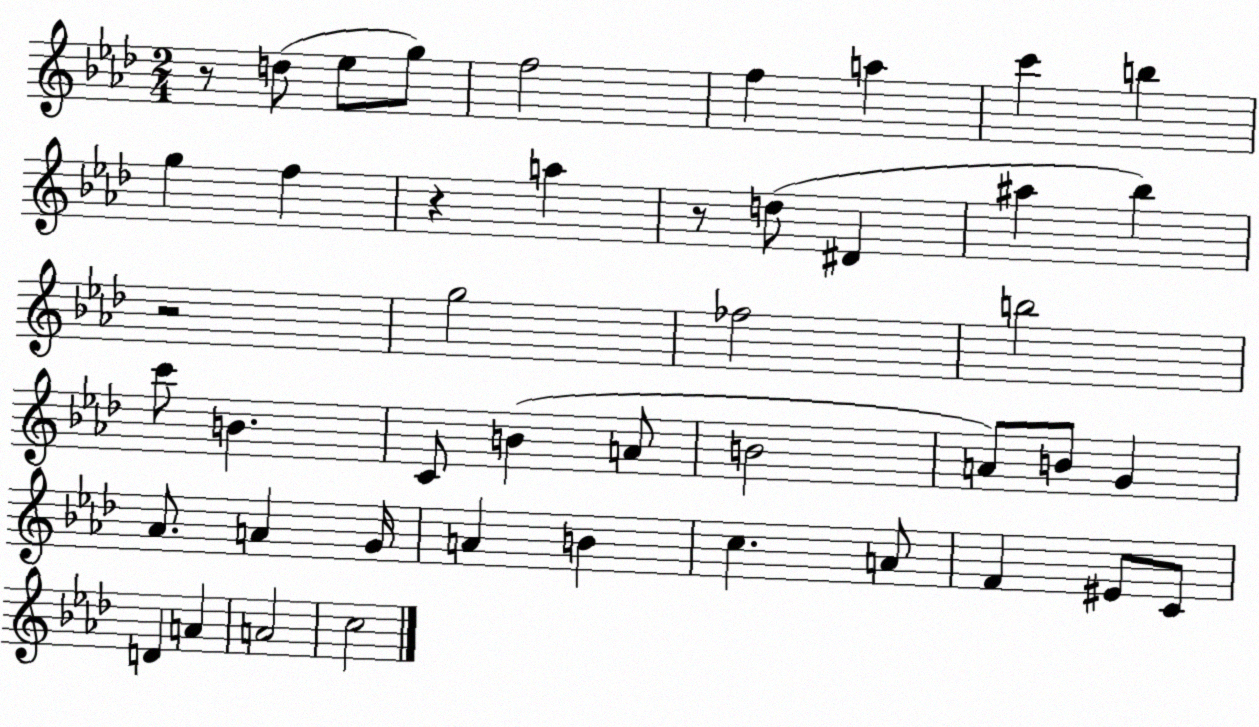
X:1
T:
M:2/4
L:1/8
K:Ab
z (=d e g) | f4 | f2 =a2 | c'2 =b2 |
g2 f2 | z2 =a2 | z (=d ^D2 | ^a2 b2) |
z4 | g4 | _f4 | =b4 |
c' =B3 | C (=B2 =A | =B4 | =A) =B G2 |
A3/2 =A2 G/2 | =A2 =B2 | c3 =A | F2 ^E C |
=D2 =A2 | =A4 | c4 |]